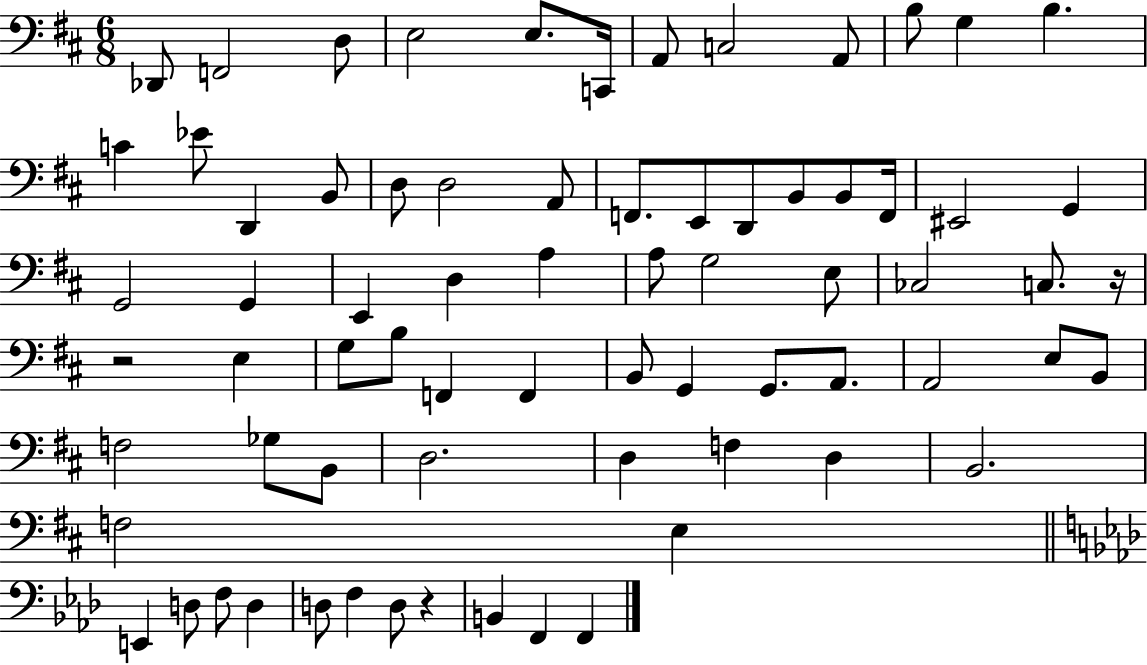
Db2/e F2/h D3/e E3/h E3/e. C2/s A2/e C3/h A2/e B3/e G3/q B3/q. C4/q Eb4/e D2/q B2/e D3/e D3/h A2/e F2/e. E2/e D2/e B2/e B2/e F2/s E#2/h G2/q G2/h G2/q E2/q D3/q A3/q A3/e G3/h E3/e Cb3/h C3/e. R/s R/h E3/q G3/e B3/e F2/q F2/q B2/e G2/q G2/e. A2/e. A2/h E3/e B2/e F3/h Gb3/e B2/e D3/h. D3/q F3/q D3/q B2/h. F3/h E3/q E2/q D3/e F3/e D3/q D3/e F3/q D3/e R/q B2/q F2/q F2/q